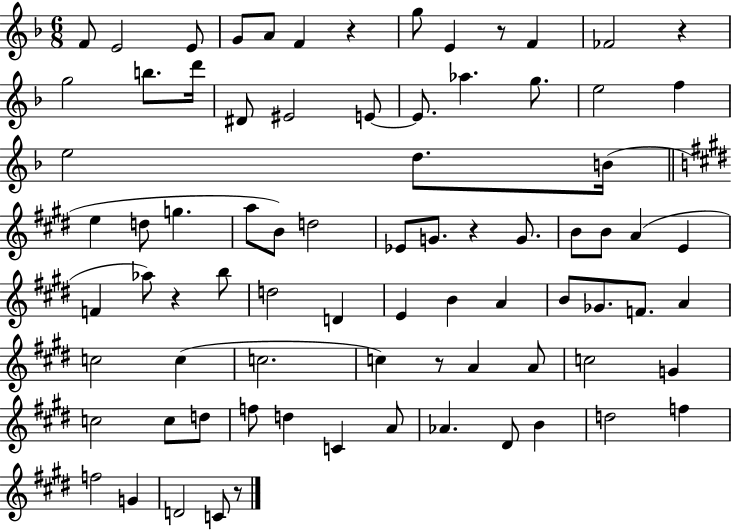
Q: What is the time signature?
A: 6/8